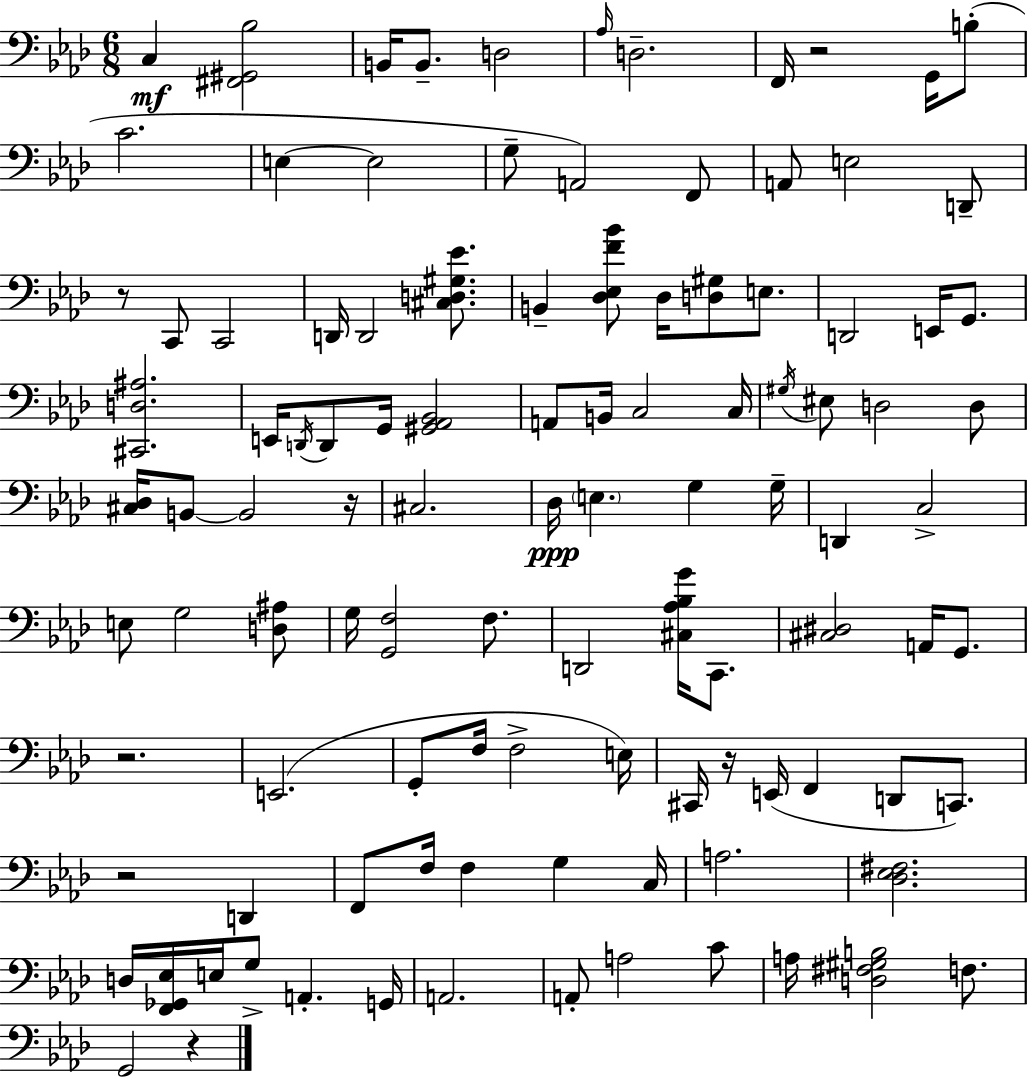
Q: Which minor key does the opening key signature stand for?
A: F minor